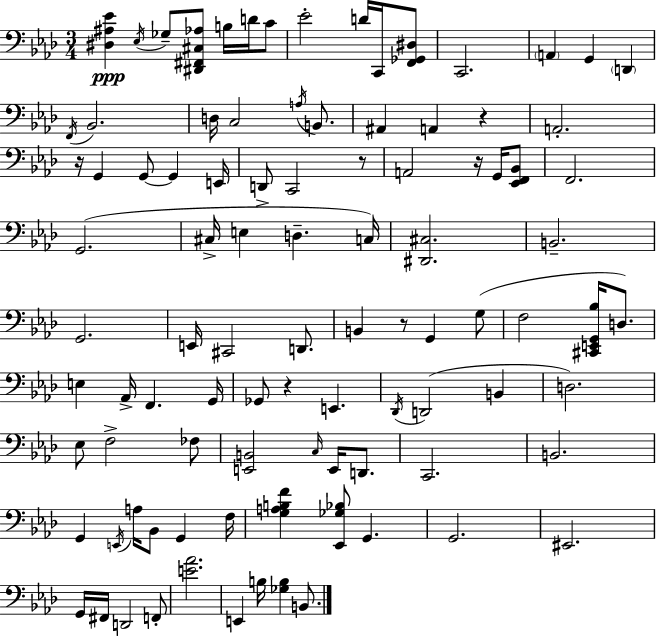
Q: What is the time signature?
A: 3/4